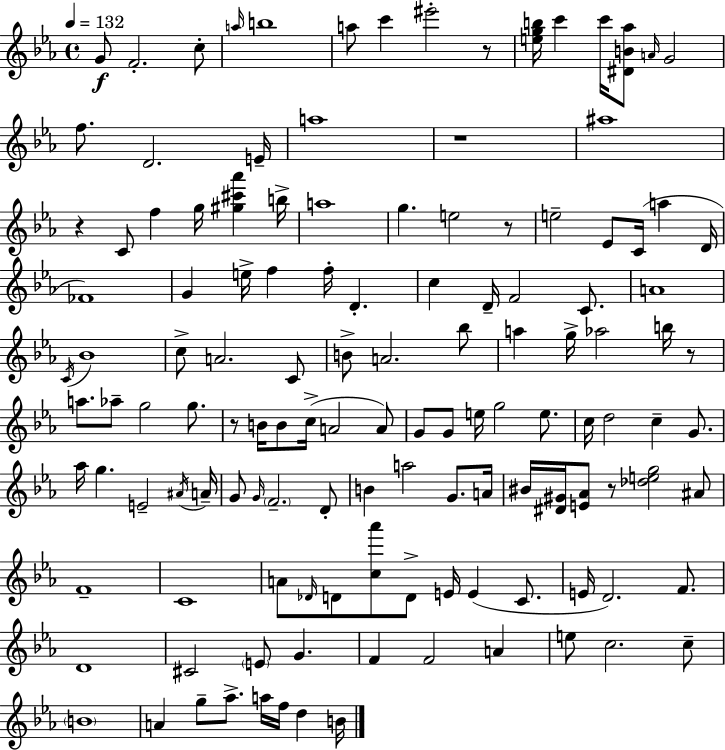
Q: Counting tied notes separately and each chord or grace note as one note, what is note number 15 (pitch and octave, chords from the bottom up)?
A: F5